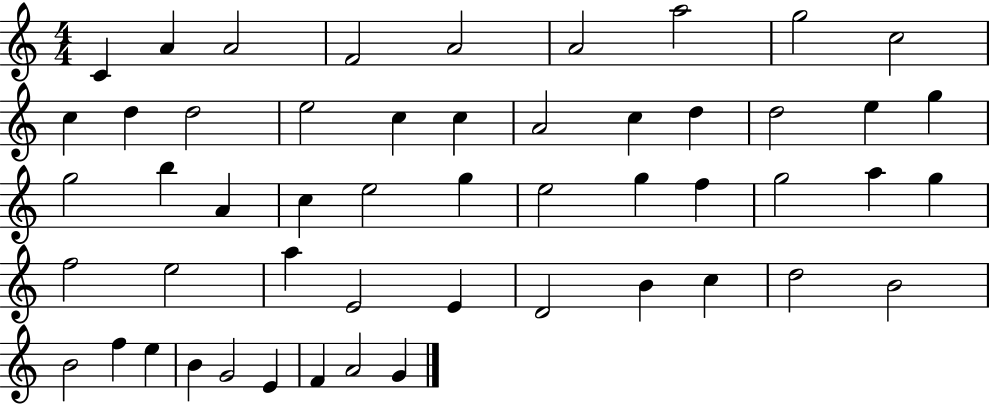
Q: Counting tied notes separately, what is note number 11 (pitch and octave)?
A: D5